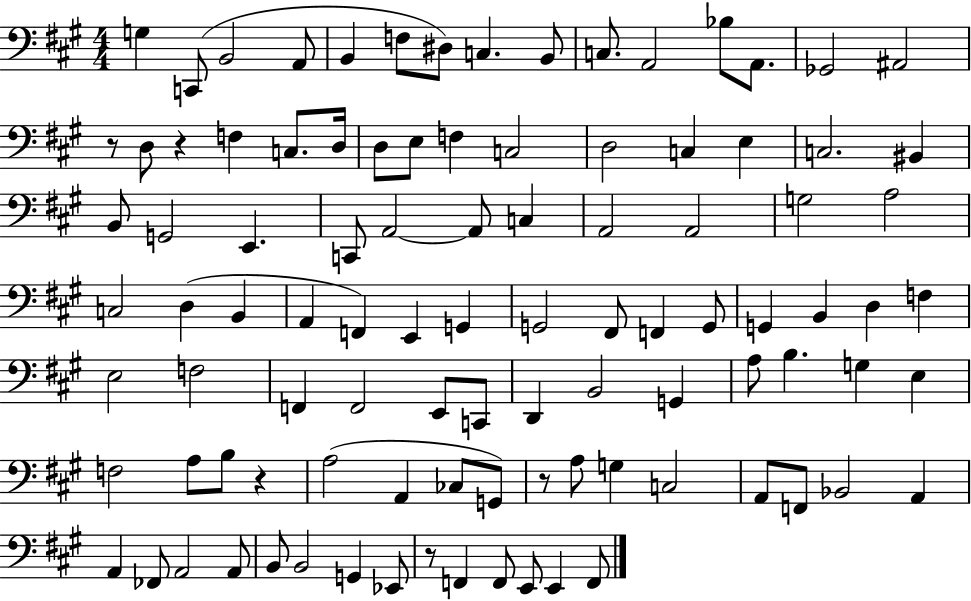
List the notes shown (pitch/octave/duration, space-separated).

G3/q C2/e B2/h A2/e B2/q F3/e D#3/e C3/q. B2/e C3/e. A2/h Bb3/e A2/e. Gb2/h A#2/h R/e D3/e R/q F3/q C3/e. D3/s D3/e E3/e F3/q C3/h D3/h C3/q E3/q C3/h. B#2/q B2/e G2/h E2/q. C2/e A2/h A2/e C3/q A2/h A2/h G3/h A3/h C3/h D3/q B2/q A2/q F2/q E2/q G2/q G2/h F#2/e F2/q G2/e G2/q B2/q D3/q F3/q E3/h F3/h F2/q F2/h E2/e C2/e D2/q B2/h G2/q A3/e B3/q. G3/q E3/q F3/h A3/e B3/e R/q A3/h A2/q Cb3/e G2/e R/e A3/e G3/q C3/h A2/e F2/e Bb2/h A2/q A2/q Fb2/e A2/h A2/e B2/e B2/h G2/q Eb2/e R/e F2/q F2/e E2/e E2/q F2/e